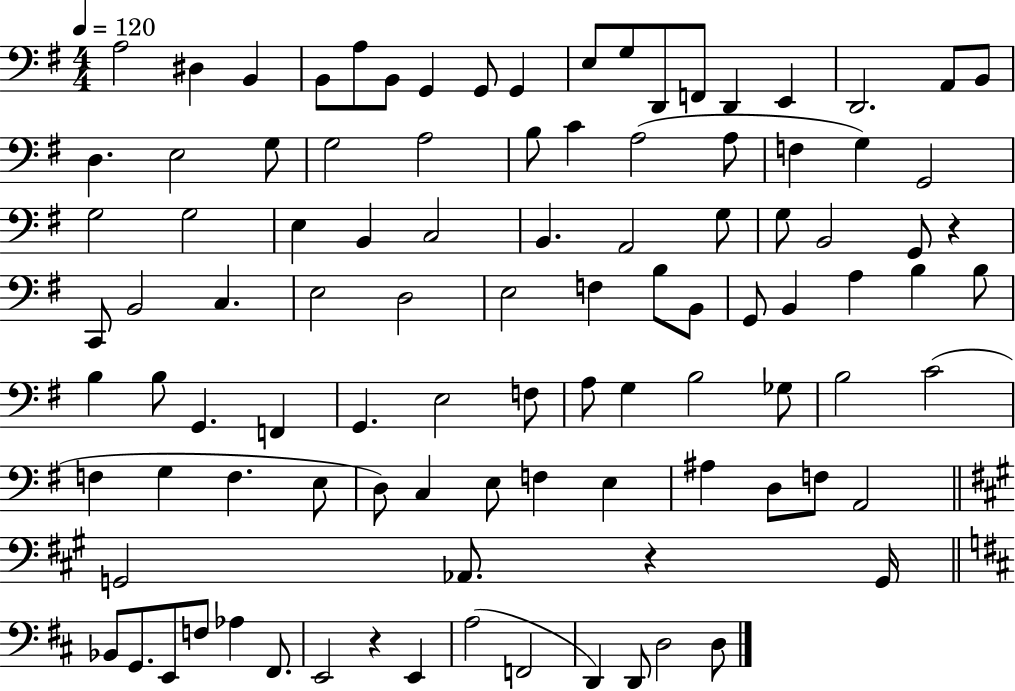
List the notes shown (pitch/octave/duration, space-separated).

A3/h D#3/q B2/q B2/e A3/e B2/e G2/q G2/e G2/q E3/e G3/e D2/e F2/e D2/q E2/q D2/h. A2/e B2/e D3/q. E3/h G3/e G3/h A3/h B3/e C4/q A3/h A3/e F3/q G3/q G2/h G3/h G3/h E3/q B2/q C3/h B2/q. A2/h G3/e G3/e B2/h G2/e R/q C2/e B2/h C3/q. E3/h D3/h E3/h F3/q B3/e B2/e G2/e B2/q A3/q B3/q B3/e B3/q B3/e G2/q. F2/q G2/q. E3/h F3/e A3/e G3/q B3/h Gb3/e B3/h C4/h F3/q G3/q F3/q. E3/e D3/e C3/q E3/e F3/q E3/q A#3/q D3/e F3/e A2/h G2/h Ab2/e. R/q G2/s Bb2/e G2/e. E2/e F3/e Ab3/q F#2/e. E2/h R/q E2/q A3/h F2/h D2/q D2/e D3/h D3/e